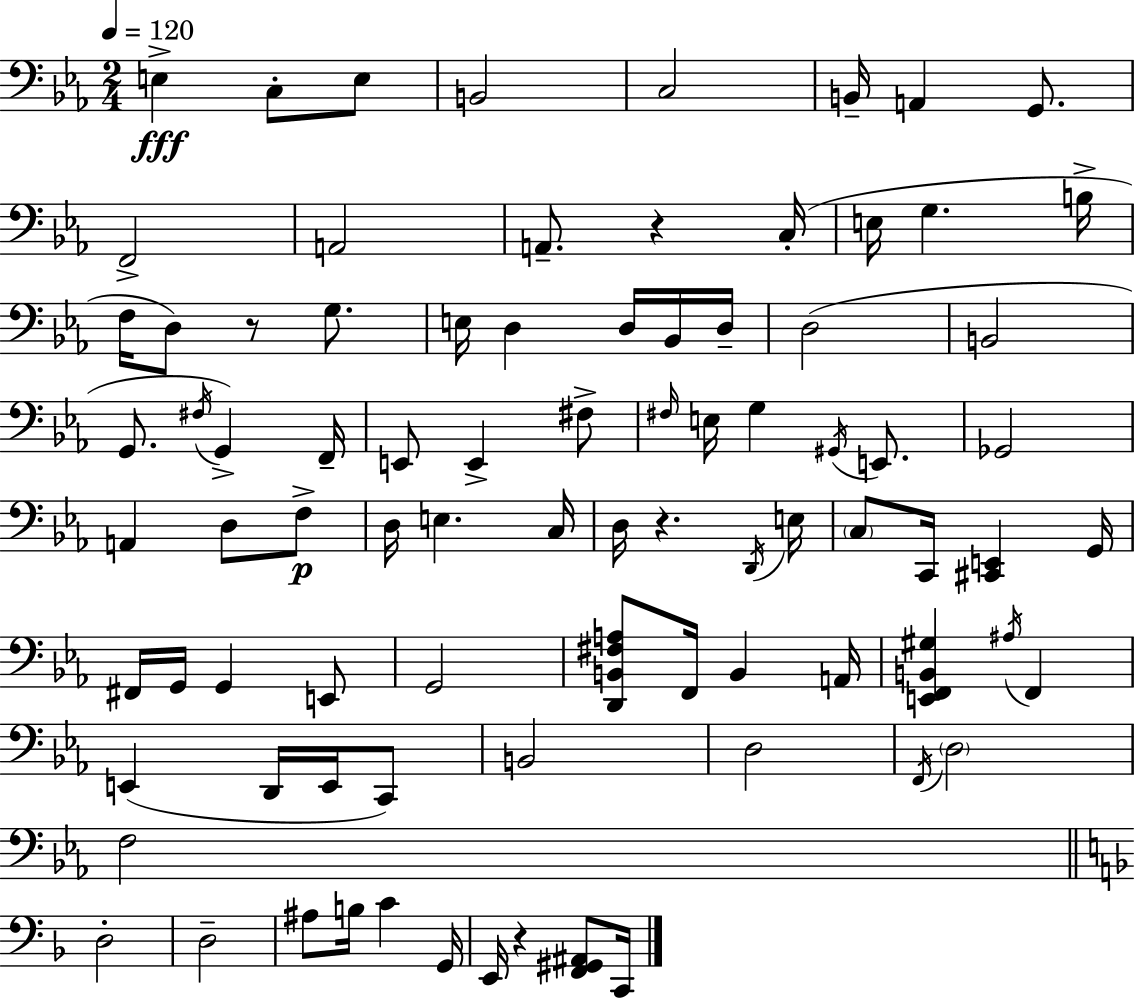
{
  \clef bass
  \numericTimeSignature
  \time 2/4
  \key ees \major
  \tempo 4 = 120
  e4->\fff c8-. e8 | b,2 | c2 | b,16-- a,4 g,8. | \break f,2-> | a,2 | a,8.-- r4 c16-.( | e16 g4. b16-> | \break f16 d8) r8 g8. | e16 d4 d16 bes,16 d16-- | d2( | b,2 | \break g,8. \acciaccatura { fis16 }) g,4-> f,16-- | e,8 e,4-> fis8-> | \grace { fis16 } e16 g4 \acciaccatura { gis,16 } e,8. | ges,2 | \break a,4 d8 f8->\p | d16 e4. c16 | d16 r4. \acciaccatura { d,16 } e16 | \parenthesize c8 c,16 <cis, e,>4 g,16 | \break fis,16 g,16 g,4 e,8 | g,2 | <d, b, fis a>8 f,16 b,4 a,16 | <e, f, b, gis>4 \acciaccatura { ais16 } f,4 | \break e,4( d,16 e,16 c,8) | b,2 | d2 | \acciaccatura { f,16 } \parenthesize d2 | \break f2 | \bar "||" \break \key d \minor d2-. | d2-- | ais8 b16 c'4 g,16 | e,16 r4 <f, gis, ais,>8 c,16 | \break \bar "|."
}